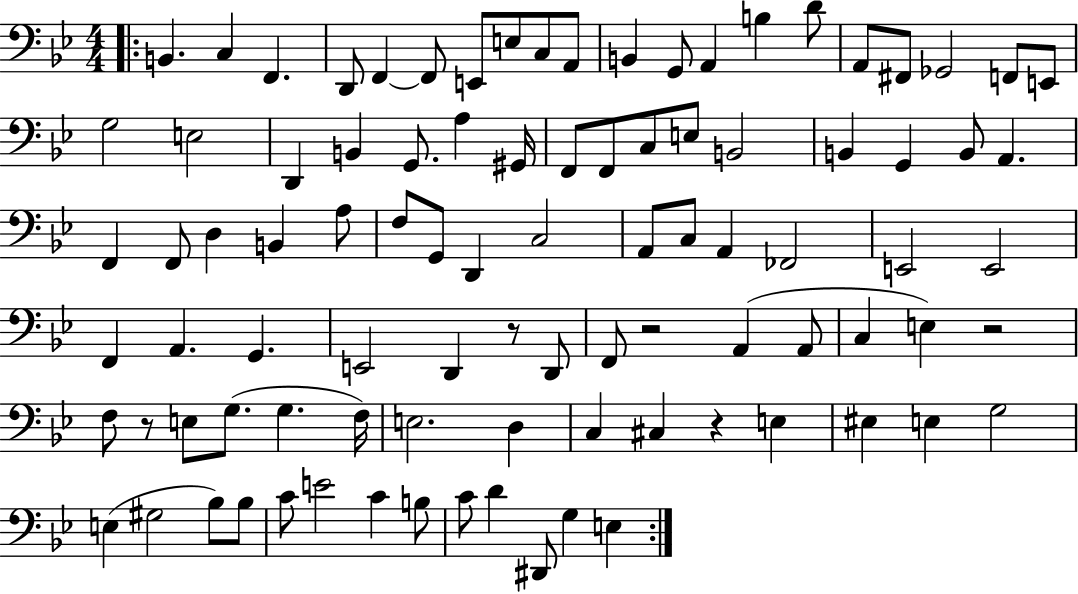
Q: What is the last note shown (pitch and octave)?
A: E3